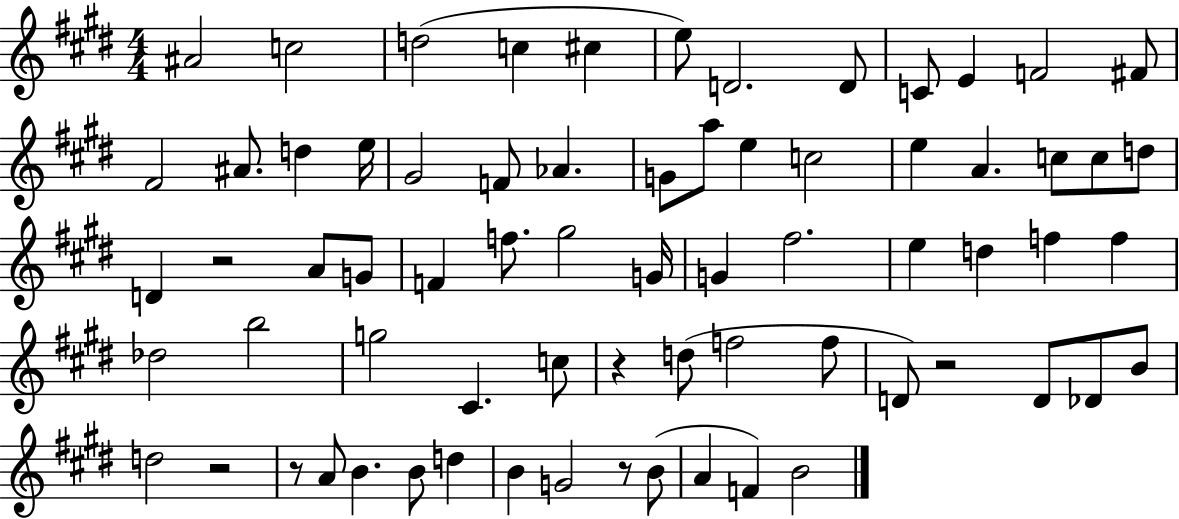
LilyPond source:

{
  \clef treble
  \numericTimeSignature
  \time 4/4
  \key e \major
  ais'2 c''2 | d''2( c''4 cis''4 | e''8) d'2. d'8 | c'8 e'4 f'2 fis'8 | \break fis'2 ais'8. d''4 e''16 | gis'2 f'8 aes'4. | g'8 a''8 e''4 c''2 | e''4 a'4. c''8 c''8 d''8 | \break d'4 r2 a'8 g'8 | f'4 f''8. gis''2 g'16 | g'4 fis''2. | e''4 d''4 f''4 f''4 | \break des''2 b''2 | g''2 cis'4. c''8 | r4 d''8( f''2 f''8 | d'8) r2 d'8 des'8 b'8 | \break d''2 r2 | r8 a'8 b'4. b'8 d''4 | b'4 g'2 r8 b'8( | a'4 f'4) b'2 | \break \bar "|."
}